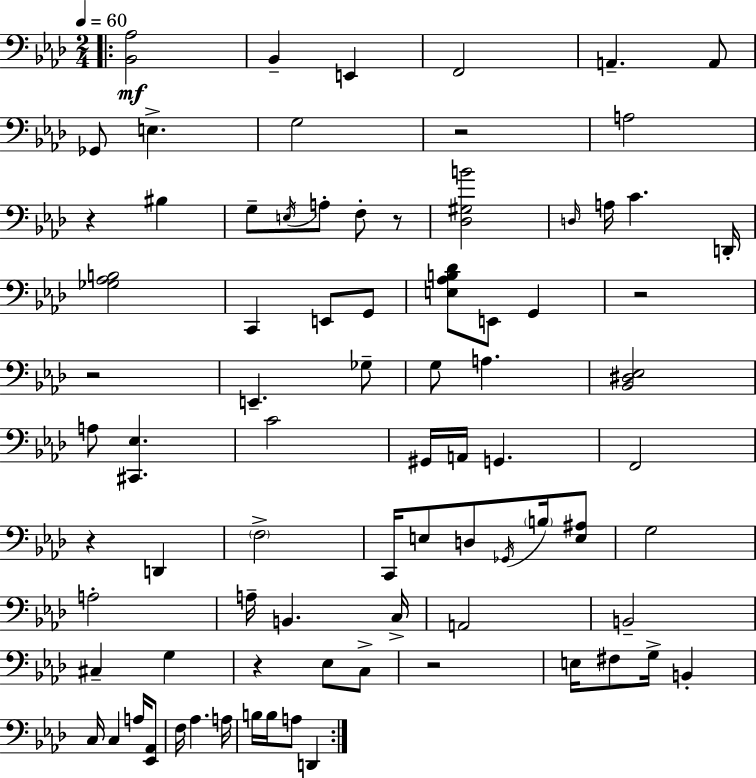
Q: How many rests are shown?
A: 8